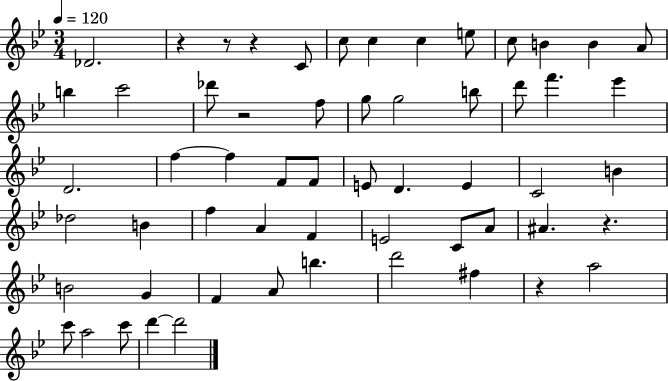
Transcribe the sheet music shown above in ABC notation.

X:1
T:
M:3/4
L:1/8
Q:1/4=120
K:Bb
_D6 | z2 z z2 C | c c2 c2 =e | c =B2 =B2 A |
=b2 c'4 | _d' z4 f | g g4 =b | d' f'3 e'2 |
D6 | f2- f2 F F | =E D3 =E2 | C4 =B2 |
_d4 =B2 | f2 A2 F2 | =E4 C A | ^A3 z3 |
=B4 G2 | F2 A =b3 | d'4 ^f2 | z2 a4 |
c' a4 c' | d'2- d'4 |]